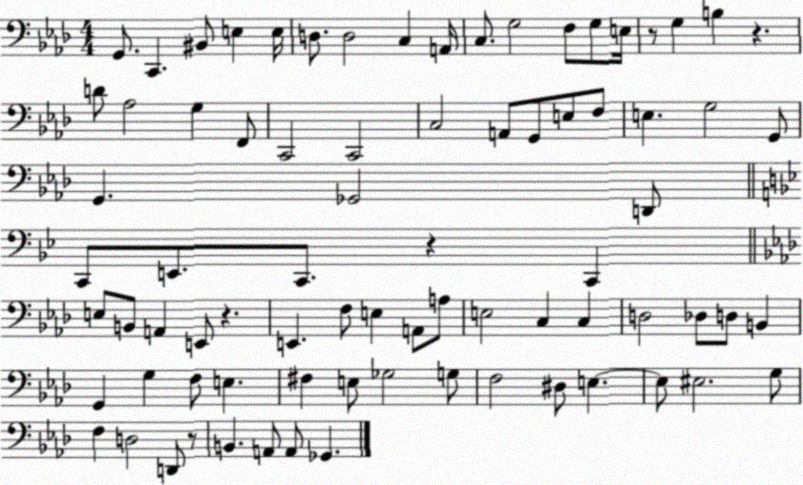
X:1
T:
M:4/4
L:1/8
K:Ab clef=bass
G,,3/2 C,,3 ^B,, =E,2 =E,/2 | =D,3/2 =D,4 C,2 =A,,/2 | C,3/2 G,4 F, G, =E,/2 | z G,2 =B,2 z3 |
=D A,4 G,2 F,, | C,,4 C,,4 | C,4 =A,, G,, =E, F, | =E,3 G,4 G,, |
G,,3 _G,,4 =D,, ||
K:Bb clef=bass
C,, =E,,3/2 C,,3/2 z2 C,,2 ||
K:Ab clef=bass
=E, =B,, =A,,2 =E,, z3 | =E,,3 F, =E,2 =A,, =A, | =E,4 C,2 C,2 | =D,4 _D, =D, =B,,2 |
G,,2 G,2 F, =E,3 | ^F,2 =E, _G,4 =G, | F,4 ^D, =E,3- | =E, ^E,6 G, |
F,2 =D,4 =D,, z | =B,,3 =A,, =A,, _G,,3 |]